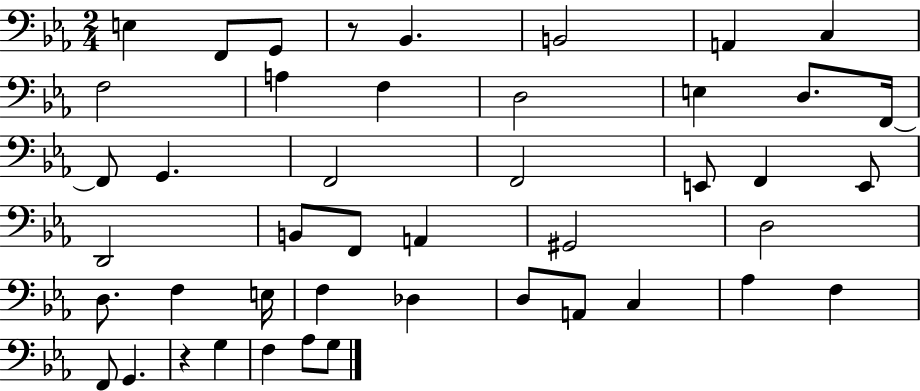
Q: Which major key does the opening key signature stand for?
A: Eb major